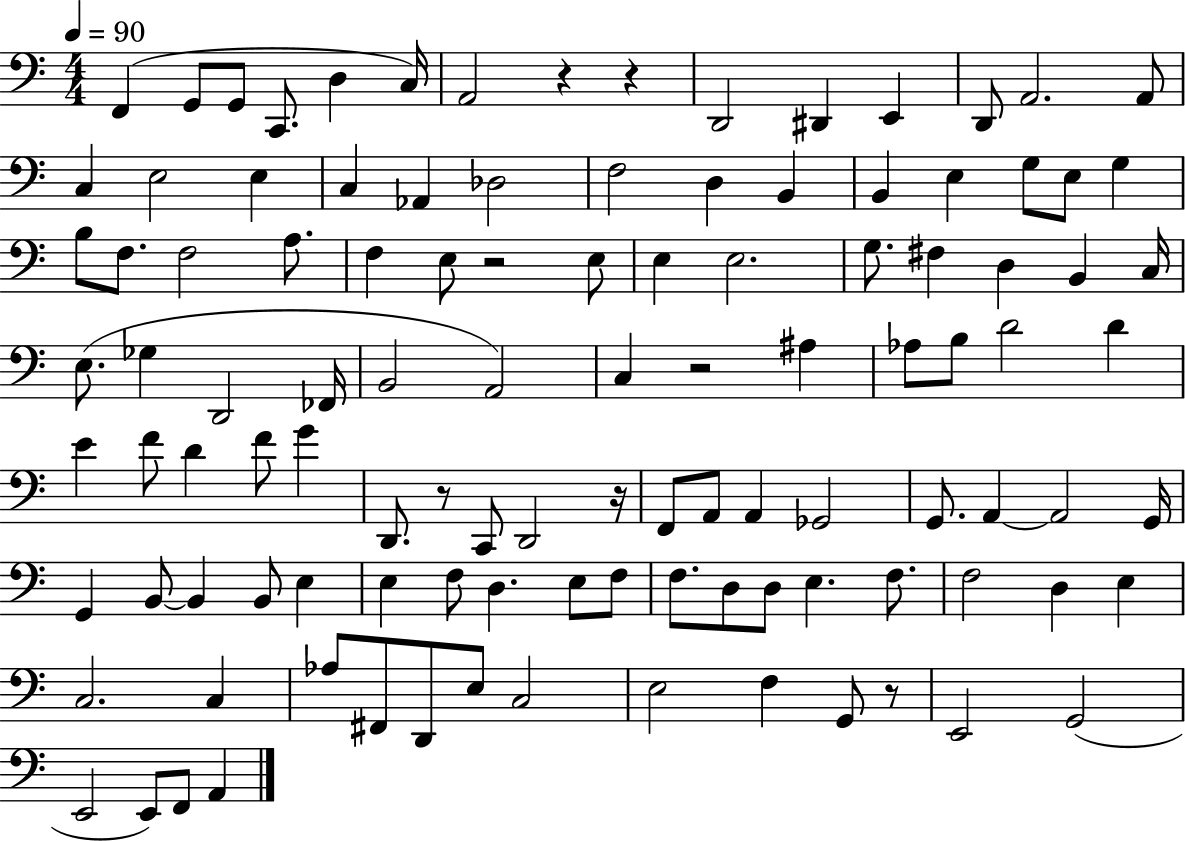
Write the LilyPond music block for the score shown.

{
  \clef bass
  \numericTimeSignature
  \time 4/4
  \key c \major
  \tempo 4 = 90
  f,4( g,8 g,8 c,8. d4 c16) | a,2 r4 r4 | d,2 dis,4 e,4 | d,8 a,2. a,8 | \break c4 e2 e4 | c4 aes,4 des2 | f2 d4 b,4 | b,4 e4 g8 e8 g4 | \break b8 f8. f2 a8. | f4 e8 r2 e8 | e4 e2. | g8. fis4 d4 b,4 c16 | \break e8.( ges4 d,2 fes,16 | b,2 a,2) | c4 r2 ais4 | aes8 b8 d'2 d'4 | \break e'4 f'8 d'4 f'8 g'4 | d,8. r8 c,8 d,2 r16 | f,8 a,8 a,4 ges,2 | g,8. a,4~ a,2 g,16 | \break g,4 b,8~ b,4 b,8 e4 | e4 f8 d4. e8 f8 | f8. d8 d8 e4. f8. | f2 d4 e4 | \break c2. c4 | aes8 fis,8 d,8 e8 c2 | e2 f4 g,8 r8 | e,2 g,2( | \break e,2 e,8) f,8 a,4 | \bar "|."
}